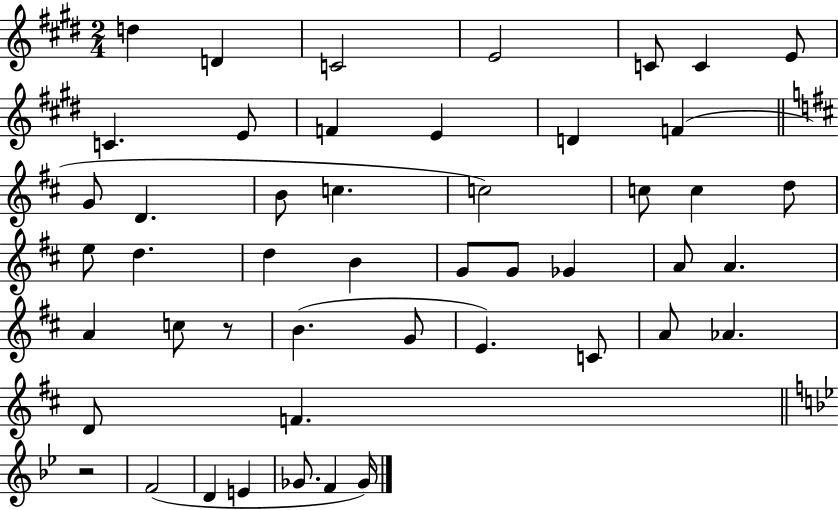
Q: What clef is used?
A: treble